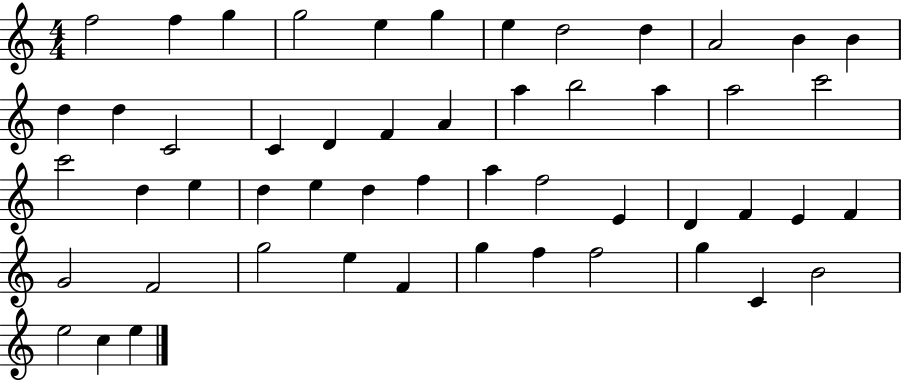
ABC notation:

X:1
T:
M:4/4
L:1/8
K:C
f4 f2 g2 | g4 e2 g2 | e2 d4 d2 | A4 B2 B2 |
d2 d2 C4 | C2 D2 F2 A2 | a2 b4 a2 | a4 c'4 |
c'4 d2 e2 | d2 e2 d2 f2 | a2 f4 E2 | D2 F2 E2 F2 |
G4 F4 | g4 e2 F2 | g2 f2 f4 | g2 C2 B4 |
e4 c2 e2 |]